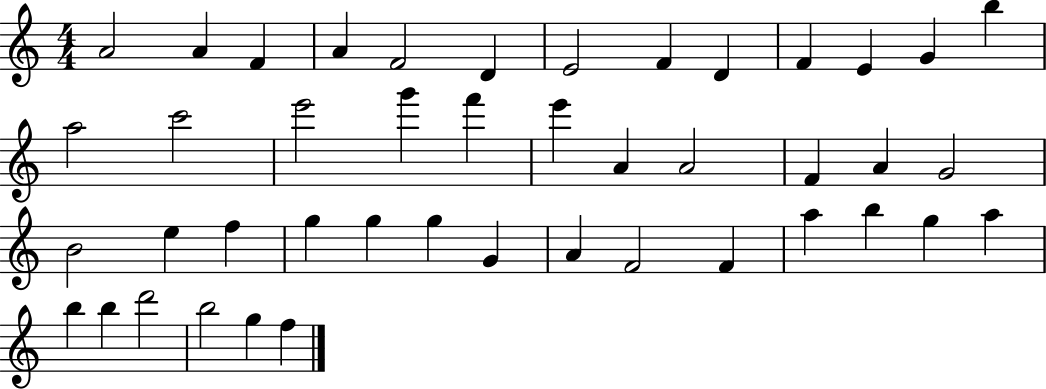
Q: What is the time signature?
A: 4/4